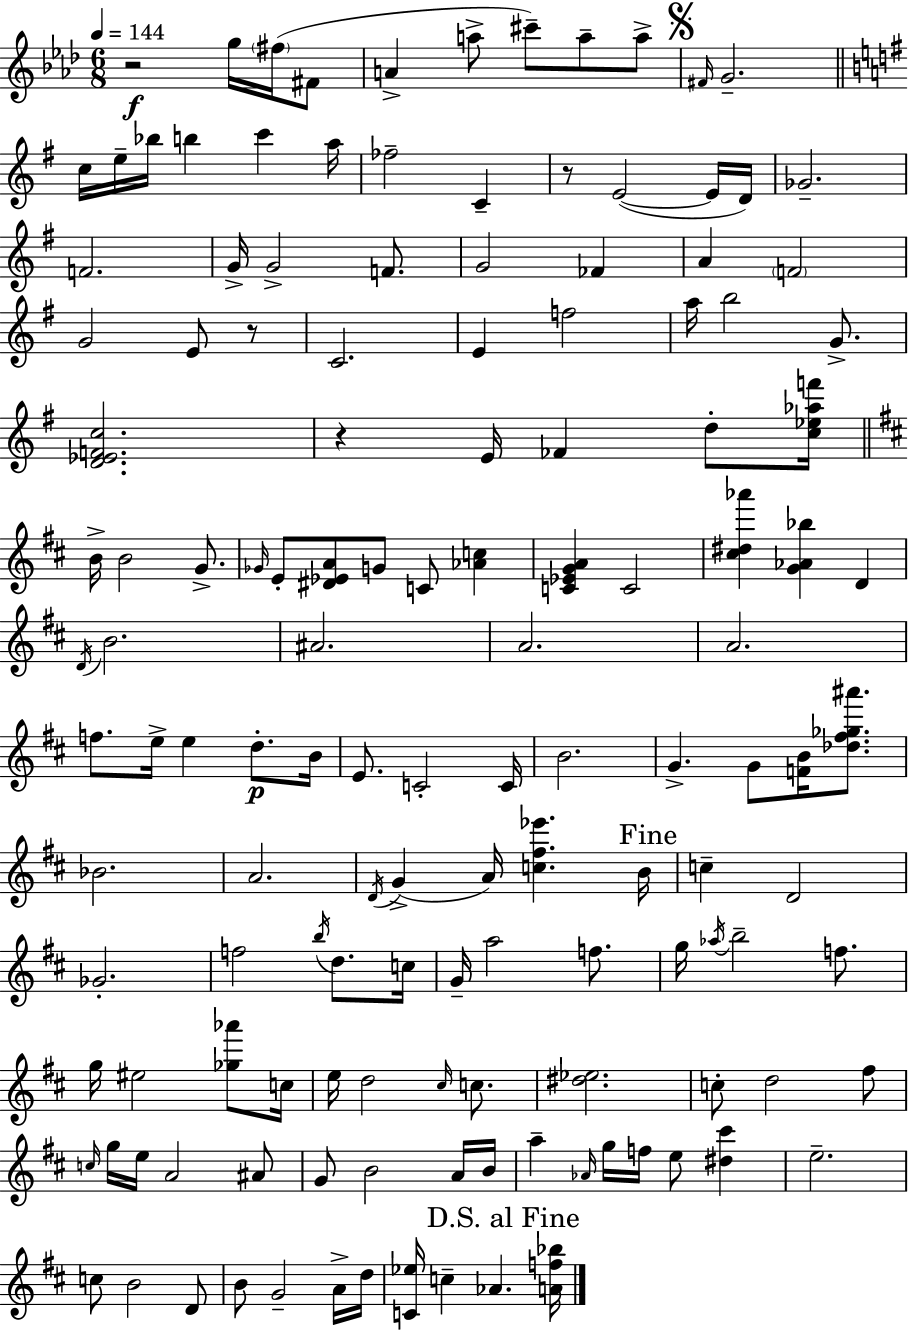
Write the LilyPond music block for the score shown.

{
  \clef treble
  \numericTimeSignature
  \time 6/8
  \key f \minor
  \tempo 4 = 144
  r2\f g''16 \parenthesize fis''16( fis'8 | a'4-> a''8-> cis'''8--) a''8-- a''8-> | \mark \markup { \musicglyph "scripts.segno" } \grace { fis'16 } g'2.-- | \bar "||" \break \key e \minor c''16 e''16-- bes''16 b''4 c'''4 a''16 | fes''2-- c'4-- | r8 e'2~( e'16 d'16) | ges'2.-- | \break f'2. | g'16-> g'2-> f'8. | g'2 fes'4 | a'4 \parenthesize f'2 | \break g'2 e'8 r8 | c'2. | e'4 f''2 | a''16 b''2 g'8.-> | \break <d' ees' f' c''>2. | r4 e'16 fes'4 d''8-. <c'' ees'' aes'' f'''>16 | \bar "||" \break \key d \major b'16-> b'2 g'8.-> | \grace { ges'16 } e'8-. <dis' ees' a'>8 g'8 c'8 <aes' c''>4 | <c' ees' g' a'>4 c'2 | <cis'' dis'' aes'''>4 <g' aes' bes''>4 d'4 | \break \acciaccatura { d'16 } b'2. | ais'2. | a'2. | a'2. | \break f''8. e''16-> e''4 d''8.-.\p b'16 | e'8. c'2-. c'16 | b'2. | g'4.-> g'8 <f' b'>16 <des'' fis'' ges'' ais'''>8. | \break bes'2. | a'2. | \acciaccatura { d'16 }( g'4-> a'16) <c'' fis'' ees'''>4. b'16 | \once \override Score.RehearsalMark.break-visibility = #begin-of-line-invisible \once \override Score.RehearsalMark.self-alignment-X = #RIGHT \mark "Fine" c''4-- d'2 | \break ges'2.-. | f''2 \acciaccatura { b''16 } d''8. c''16 | g'16-- a''2 f''8. | g''16 \acciaccatura { aes''16 } b''2-- f''8. | \break g''16 eis''2 <ges'' aes'''>8 c''16 | e''16 d''2 \grace { cis''16 } c''8. | <dis'' ees''>2. | c''8-. d''2 fis''8 | \break \grace { c''16 } g''16 e''16 a'2 ais'8 | g'8 b'2 a'16 b'16 | a''4-- \grace { aes'16 } g''16 f''16 e''8 <dis'' cis'''>4 | e''2.-- | \break c''8 b'2 d'8 | b'8 g'2-- a'16-> d''16 | <c' ees''>16 c''4-- aes'4. <a' f'' bes''>16 | \once \override Score.RehearsalMark.break-visibility = #begin-of-line-invisible \once \override Score.RehearsalMark.self-alignment-X = #RIGHT \mark "D.S. al Fine" \bar "|."
}